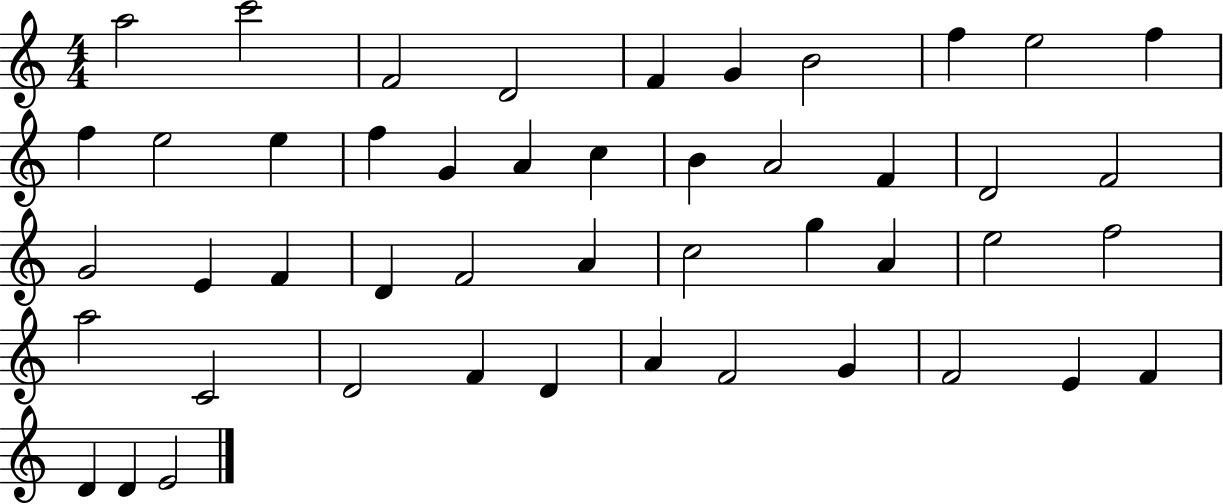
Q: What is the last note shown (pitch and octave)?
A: E4